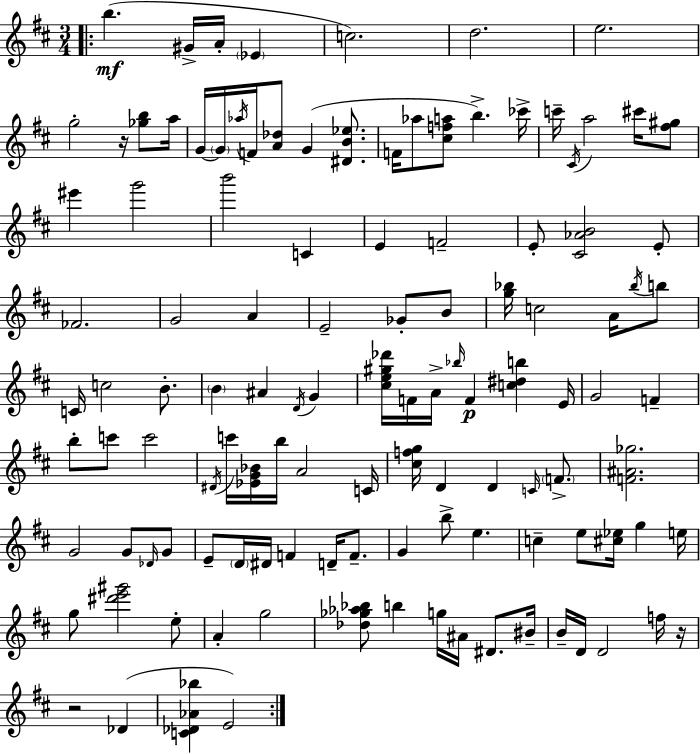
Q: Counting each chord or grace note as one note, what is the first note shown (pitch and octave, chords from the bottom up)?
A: B5